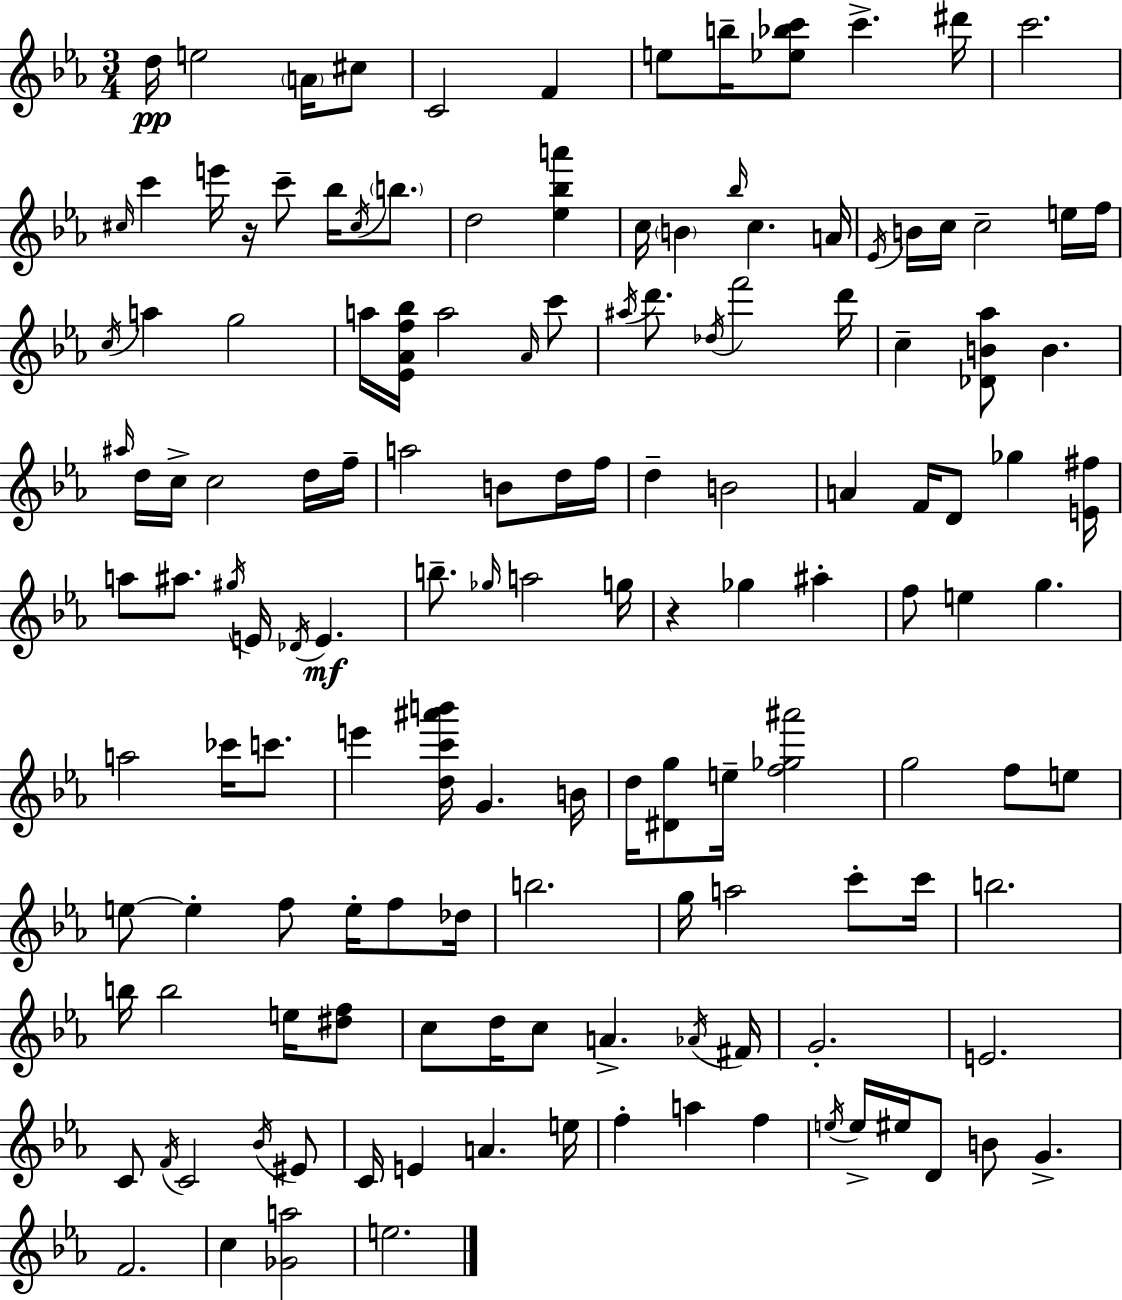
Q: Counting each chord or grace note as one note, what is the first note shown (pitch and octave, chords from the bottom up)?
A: D5